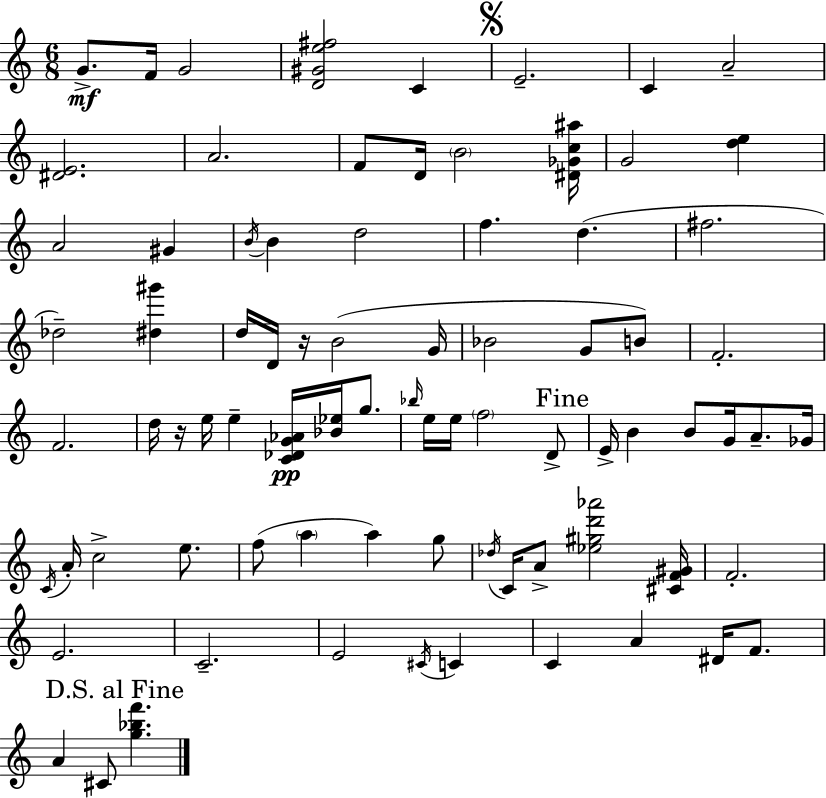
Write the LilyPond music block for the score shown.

{
  \clef treble
  \numericTimeSignature
  \time 6/8
  \key c \major
  g'8.->\mf f'16 g'2 | <d' gis' e'' fis''>2 c'4 | \mark \markup { \musicglyph "scripts.segno" } e'2.-- | c'4 a'2-- | \break <dis' e'>2. | a'2. | f'8 d'16 \parenthesize b'2 <dis' ges' c'' ais''>16 | g'2 <d'' e''>4 | \break a'2 gis'4 | \acciaccatura { b'16 } b'4 d''2 | f''4. d''4.( | fis''2. | \break des''2--) <dis'' gis'''>4 | d''16 d'16 r16 b'2( g'16 | bes'2 g'8 b'8) | f'2.-. | \break f'2. | d''16 r16 e''16 e''4-- <c' des' g' aes'>16\pp <bes' ees''>16 g''8. | \grace { bes''16 } e''16 e''16 \parenthesize f''2 d'8-> | \once \override Score.RehearsalMark.break-visibility = #begin-of-line-invisible \once \override Score.RehearsalMark.self-alignment-X = #RIGHT \mark "Fine" e'16-> b'4 b'8 g'16 a'8.-- ges'16 | \break \acciaccatura { c'16 } a'16-. c''2-> e''8. | f''8( \parenthesize a''4 a''4) g''8 | \acciaccatura { des''16 } c'16 a'8-> <ees'' gis'' d''' aes'''>2 <cis' f' gis'>16 | f'2.-. | \break e'2. | c'2.-- | e'2 \acciaccatura { cis'16 } c'4 | c'4 a'4 dis'16 f'8. | \break a'4 cis'8 <g'' bes'' f'''>4. | \once \override Score.RehearsalMark.break-visibility = #begin-of-line-invisible \once \override Score.RehearsalMark.self-alignment-X = #RIGHT \mark "D.S. al Fine" \bar "|."
}